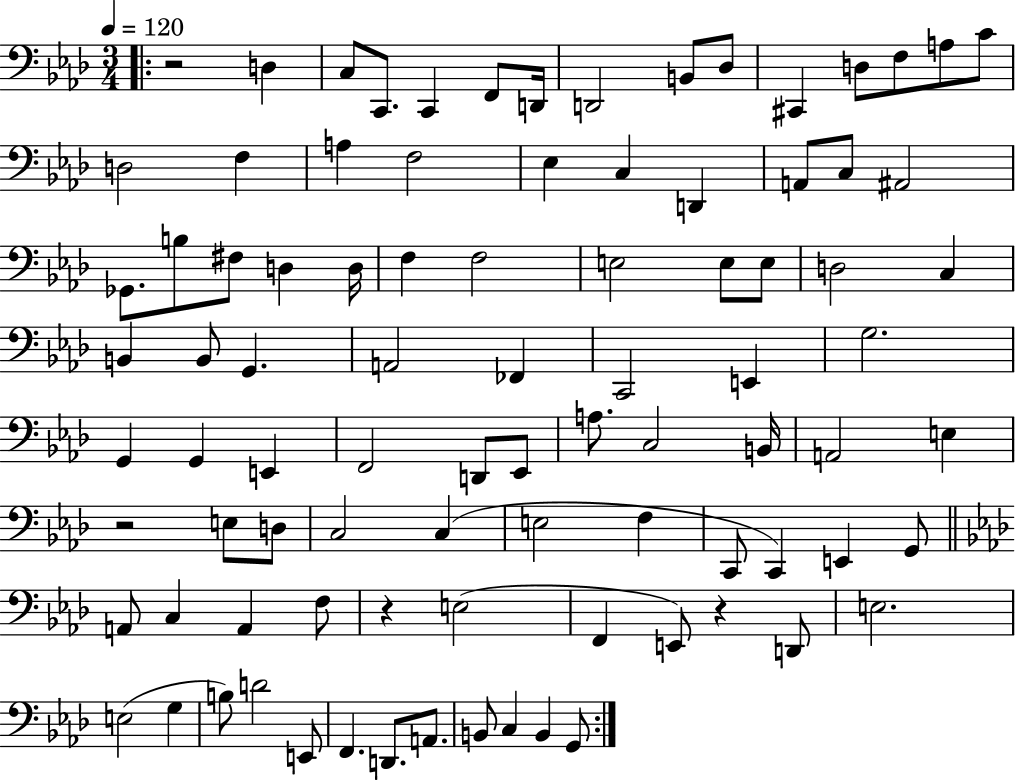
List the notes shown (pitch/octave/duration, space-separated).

R/h D3/q C3/e C2/e. C2/q F2/e D2/s D2/h B2/e Db3/e C#2/q D3/e F3/e A3/e C4/e D3/h F3/q A3/q F3/h Eb3/q C3/q D2/q A2/e C3/e A#2/h Gb2/e. B3/e F#3/e D3/q D3/s F3/q F3/h E3/h E3/e E3/e D3/h C3/q B2/q B2/e G2/q. A2/h Fb2/q C2/h E2/q G3/h. G2/q G2/q E2/q F2/h D2/e Eb2/e A3/e. C3/h B2/s A2/h E3/q R/h E3/e D3/e C3/h C3/q E3/h F3/q C2/e C2/q E2/q G2/e A2/e C3/q A2/q F3/e R/q E3/h F2/q E2/e R/q D2/e E3/h. E3/h G3/q B3/e D4/h E2/e F2/q. D2/e. A2/e. B2/e C3/q B2/q G2/e